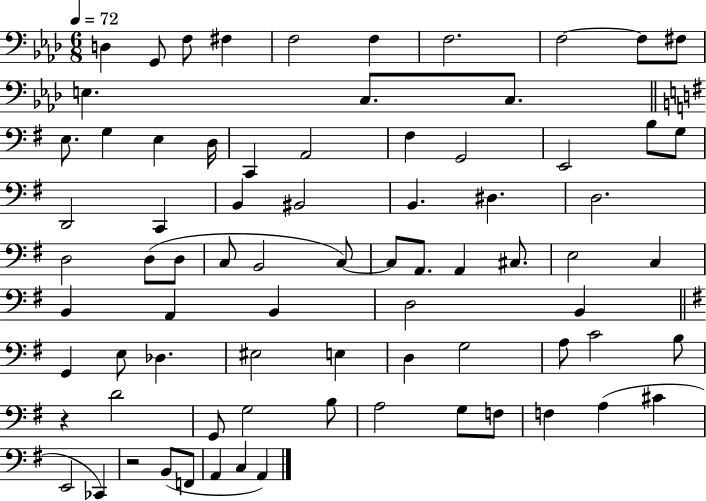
{
  \clef bass
  \numericTimeSignature
  \time 6/8
  \key aes \major
  \tempo 4 = 72
  d4 g,8 f8 fis4 | f2 f4 | f2. | f2~ f8 fis8 | \break e4. c8. c8. | \bar "||" \break \key g \major e8. g4 e4 d16 | c,4 a,2 | fis4 g,2 | e,2 b8 g8 | \break d,2 c,4 | b,4 bis,2 | b,4. dis4. | d2. | \break d2 d8( d8 | c8 b,2 c8~) | c8 a,8. a,4 cis8. | e2 c4 | \break b,4 a,4 b,4 | d2 b,4 | \bar "||" \break \key g \major g,4 e8 des4. | eis2 e4 | d4 g2 | a8 c'2 b8 | \break r4 d'2 | g,8 g2 b8 | a2 g8 f8 | f4 a4( cis'4 | \break e,2 ces,4) | r2 b,8( f,8 | a,4 c4 a,4) | \bar "|."
}